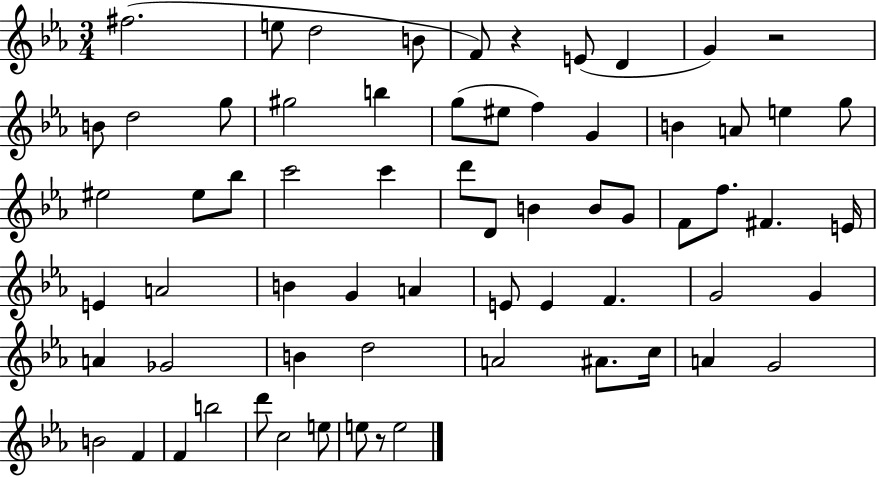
{
  \clef treble
  \numericTimeSignature
  \time 3/4
  \key ees \major
  fis''2.( | e''8 d''2 b'8 | f'8) r4 e'8( d'4 | g'4) r2 | \break b'8 d''2 g''8 | gis''2 b''4 | g''8( eis''8 f''4) g'4 | b'4 a'8 e''4 g''8 | \break eis''2 eis''8 bes''8 | c'''2 c'''4 | d'''8 d'8 b'4 b'8 g'8 | f'8 f''8. fis'4. e'16 | \break e'4 a'2 | b'4 g'4 a'4 | e'8 e'4 f'4. | g'2 g'4 | \break a'4 ges'2 | b'4 d''2 | a'2 ais'8. c''16 | a'4 g'2 | \break b'2 f'4 | f'4 b''2 | d'''8 c''2 e''8 | e''8 r8 e''2 | \break \bar "|."
}